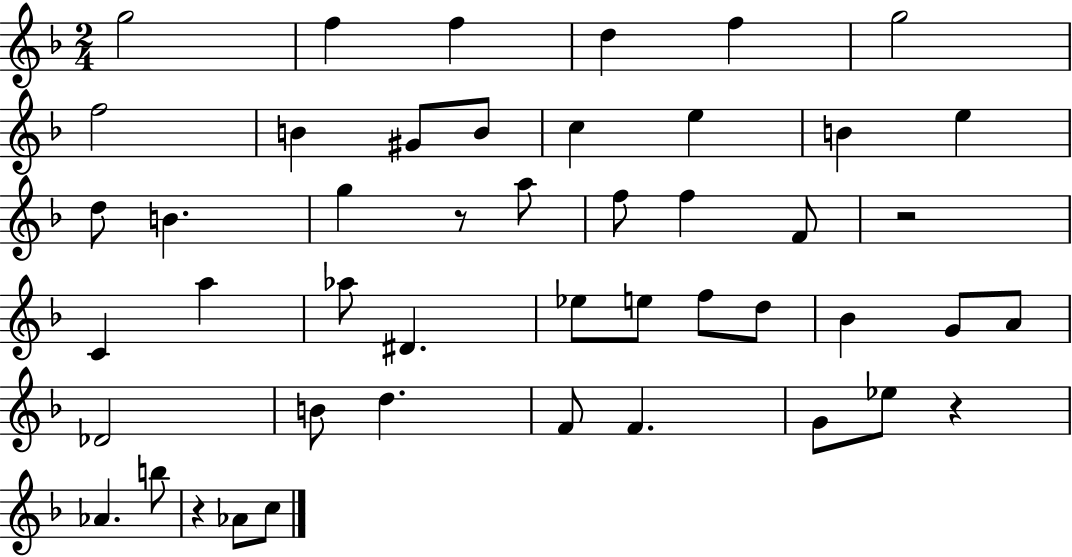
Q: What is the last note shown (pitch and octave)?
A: C5